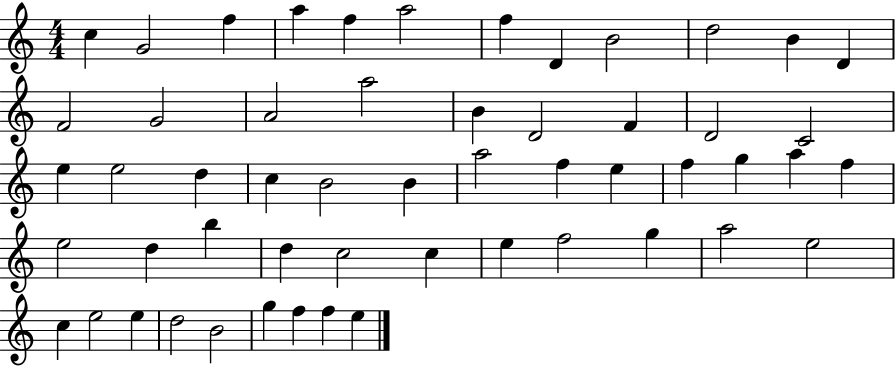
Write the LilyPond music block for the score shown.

{
  \clef treble
  \numericTimeSignature
  \time 4/4
  \key c \major
  c''4 g'2 f''4 | a''4 f''4 a''2 | f''4 d'4 b'2 | d''2 b'4 d'4 | \break f'2 g'2 | a'2 a''2 | b'4 d'2 f'4 | d'2 c'2 | \break e''4 e''2 d''4 | c''4 b'2 b'4 | a''2 f''4 e''4 | f''4 g''4 a''4 f''4 | \break e''2 d''4 b''4 | d''4 c''2 c''4 | e''4 f''2 g''4 | a''2 e''2 | \break c''4 e''2 e''4 | d''2 b'2 | g''4 f''4 f''4 e''4 | \bar "|."
}